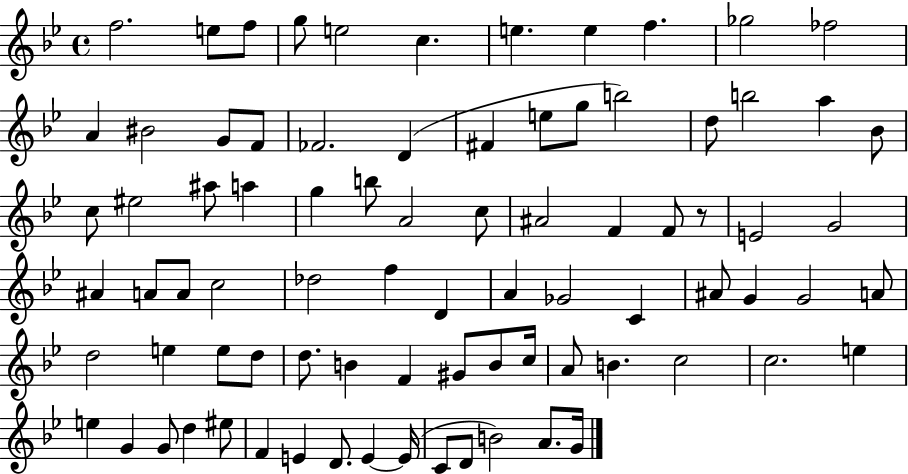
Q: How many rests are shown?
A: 1